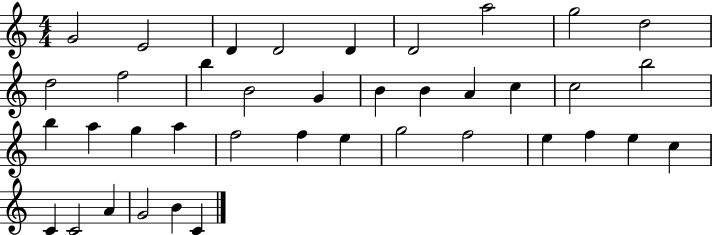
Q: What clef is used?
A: treble